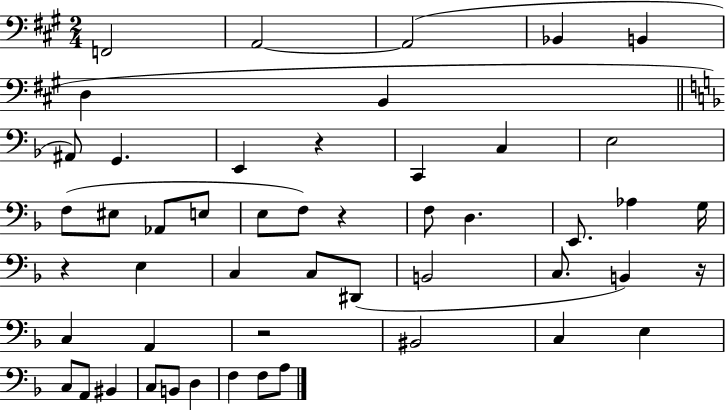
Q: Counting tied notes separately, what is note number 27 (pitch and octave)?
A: C3